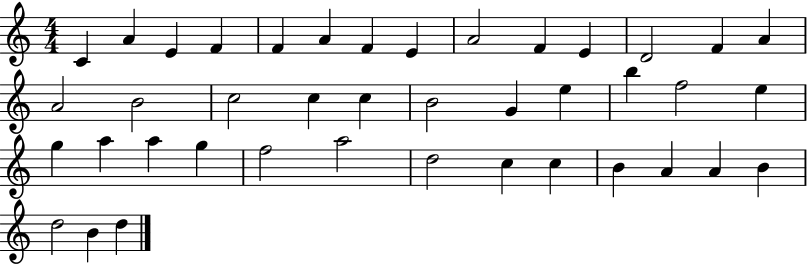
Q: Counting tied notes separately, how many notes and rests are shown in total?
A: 41